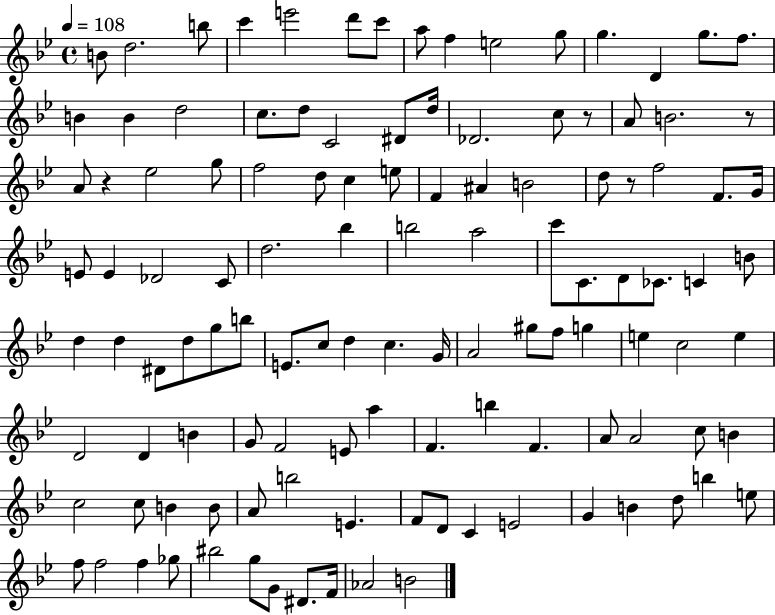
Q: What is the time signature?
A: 4/4